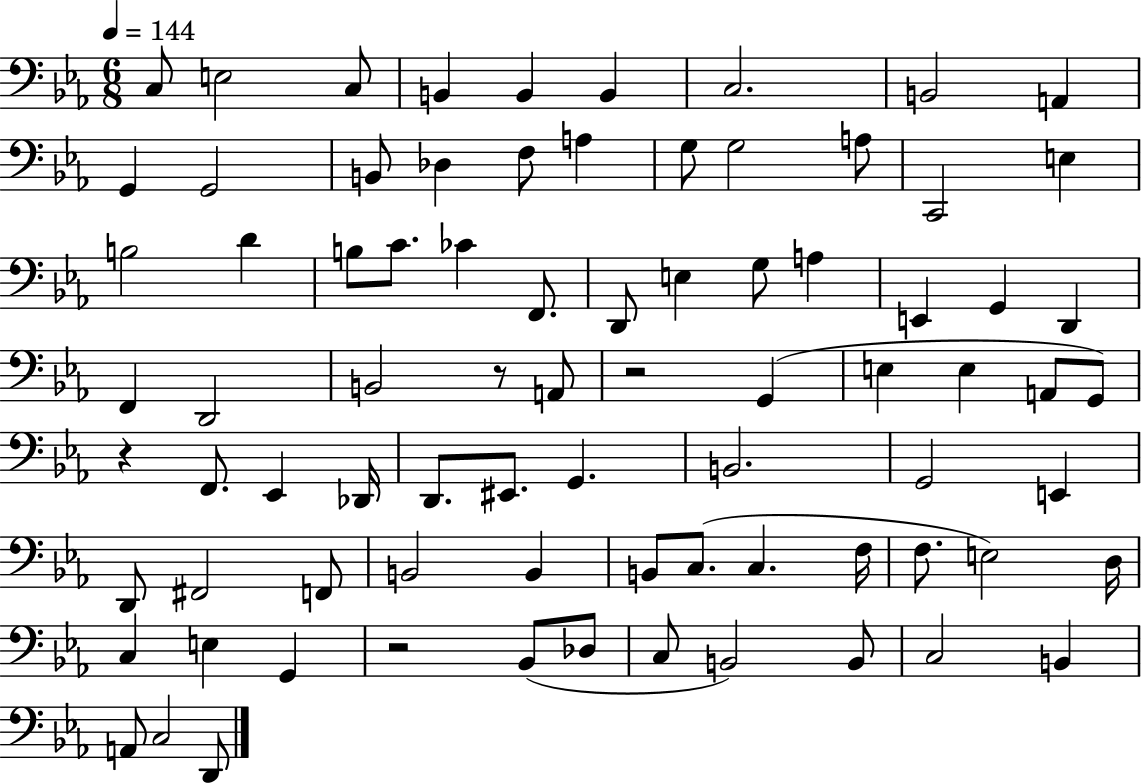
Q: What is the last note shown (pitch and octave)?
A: D2